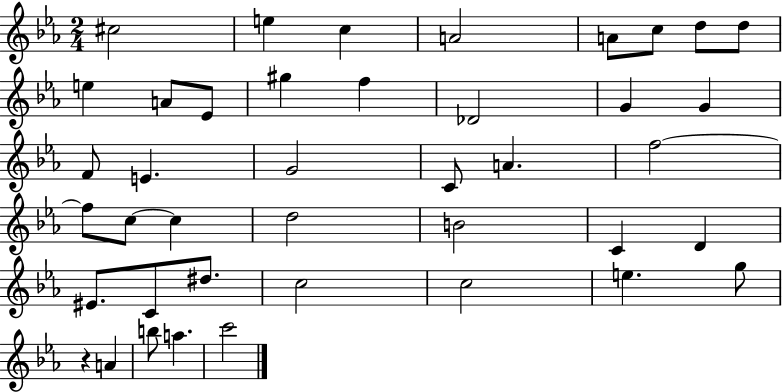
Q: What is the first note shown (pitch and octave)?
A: C#5